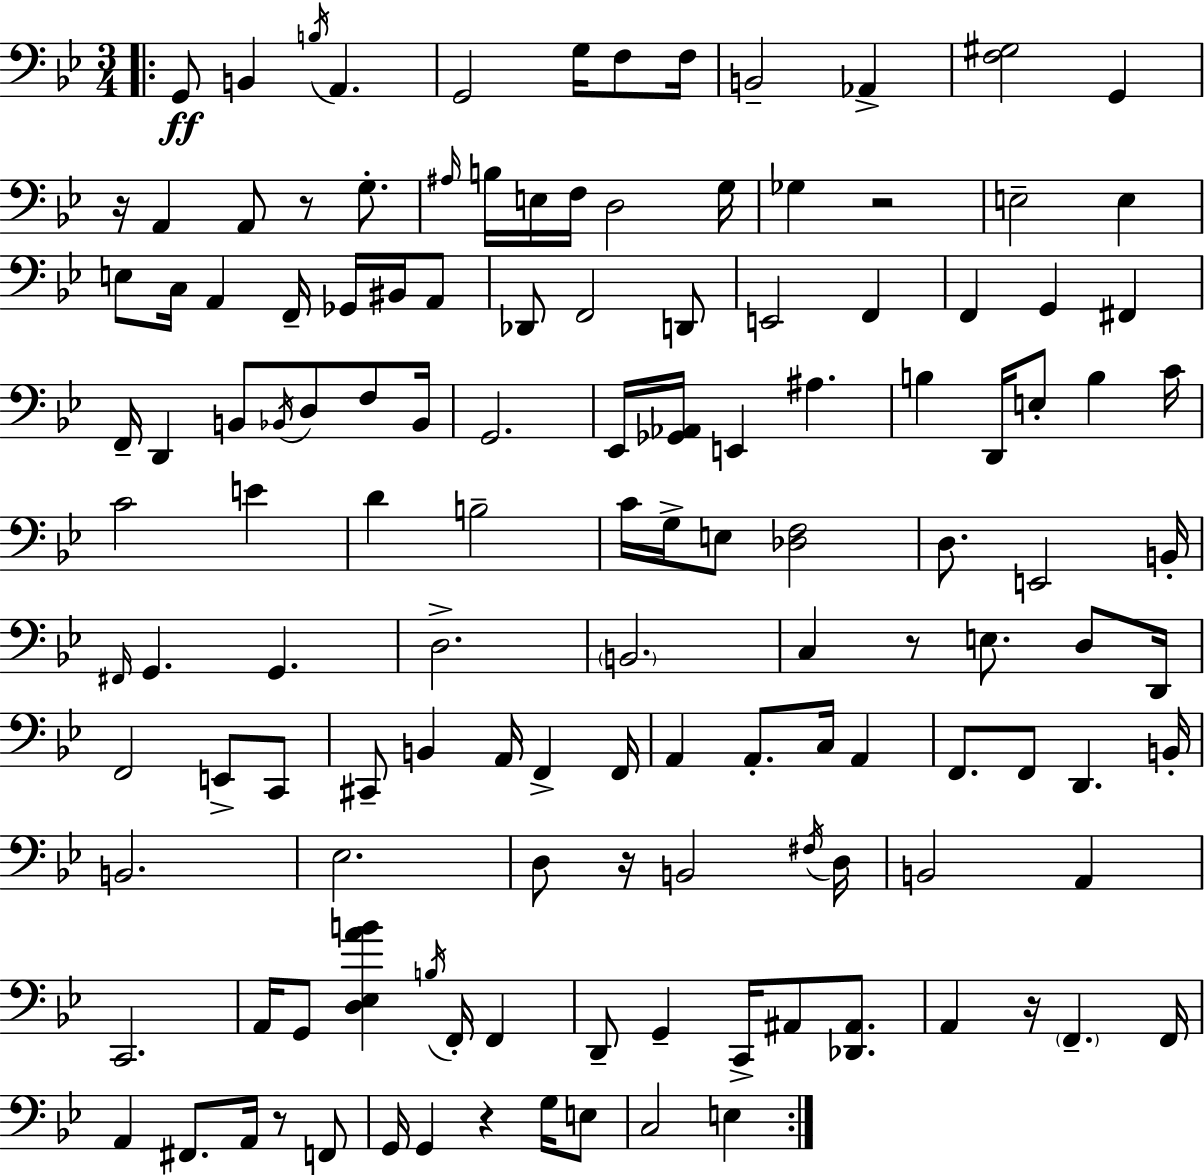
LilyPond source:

{
  \clef bass
  \numericTimeSignature
  \time 3/4
  \key g \minor
  \repeat volta 2 { \bar ".|:" g,8\ff b,4 \acciaccatura { b16 } a,4. | g,2 g16 f8 f16 | b,2-- aes,4-> | <f gis>2 g,4 | \break r16 a,4 a,8 r8 g8.-. | \grace { ais16 } b16 e16 f16 d2 g16 | ges4 r2 | e2-- e4 | \break e8 c16 a,4 f,16-- ges,16 bis,16 a,8 | des,8 f,2 d,8 | e,2 f,4 | f,4 g,4 fis,4 | \break f,16-- d,4 b,8 \acciaccatura { bes,16 } d8 f8 bes,16 | g,2. | ees,16 <ges, aes,>16 e,4 ais4. | b4 d,16 e8-. b4 c'16 | \break c'2 e'4 | d'4 b2-- | c'16 g16-> e8 <des f>2 | d8. e,2 b,16-. | \break \grace { fis,16 } g,4. g,4. | d2.-> | \parenthesize b,2. | c4 r8 e8. d8 d,16 | \break f,2 e,8-> c,8 | cis,8-- b,4 a,16 f,4-> f,16 | a,4 a,8.-. c16 a,4 | f,8. f,8 d,4. b,16-. | \break b,2. | ees2. | d8 r16 b,2 \acciaccatura { fis16 } d16 | b,2 a,4 | \break c,2. | a,16 g,8 <d ees a' b'>4 \acciaccatura { b16 } f,16-. f,4 | d,8-- g,4-- c,16-> ais,8 <des, ais,>8. | a,4 r16 \parenthesize f,4.-- f,16 | \break a,4 fis,8. a,16 r8 f,8 | g,16 g,4 r4 g16 e8 | c2 e4 | }
}